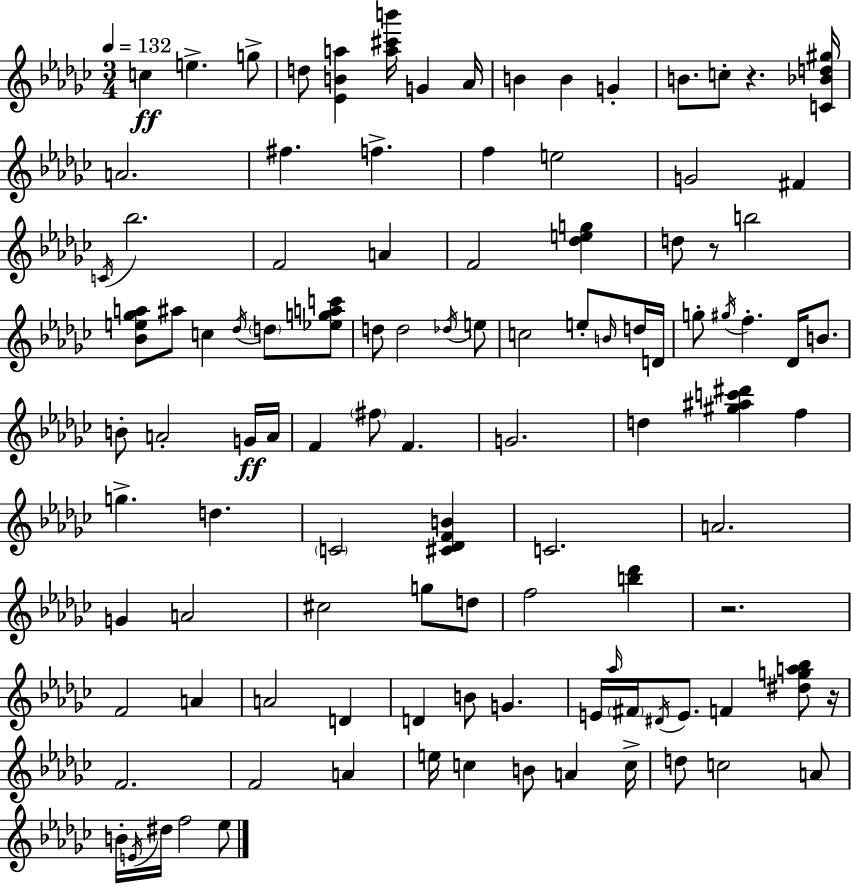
X:1
T:
M:3/4
L:1/8
Q:1/4=132
K:Ebm
!ff!=c2 !accent!=e3 !accent!=g | =d [E=B=a]2 [=a^c'=b']/2 =G2 _A/2 | =B2 =B2 .=G2 | =B3/2 .=c z3 [=C_B=d^g]/2 |
=A6 | ^f3 !accent!=f3 | f2 =e4 | =G4 ^F2 |
{/=C/2} b6 | F4 =A2 | F4 [d=e=g]2 | =d z =b4 |
[B=eg=a] ^a =c2 {/d/2} =d [_e=g=a=c'] | =d =d4 {/_d/2} =e | =c4 .=e {=B/2} =d/2 =D/2 | .=g {/^g/2} .f3 D/2 =B3/2 |
.=B .=A4 !ff!=G/2 =A/2 | F2 ^f =F3 | =G6 | =d2 [^g^a=c'^d']2 f2 |
!accent!=g3 =d3 | =C4 [^CDF=B]2 | =C6 | =A6 |
=G2 =A4 | ^c4 =g =d | f4 [=bd']2 | z6 |
F4 =A2 | =A4 =D2 | =D2 =B =G3 | =E/2 {a/2} ^F/2 {/^D/2} =E3/2 =F2 [^d=g=ab] z/2 |
F6 | F4 =A2 | =e/2 =c2 =B =A2 !accent!=c/2 | =d =c4 =A |
.=B/2 {/=E/2} ^d/2 f4 _e |]